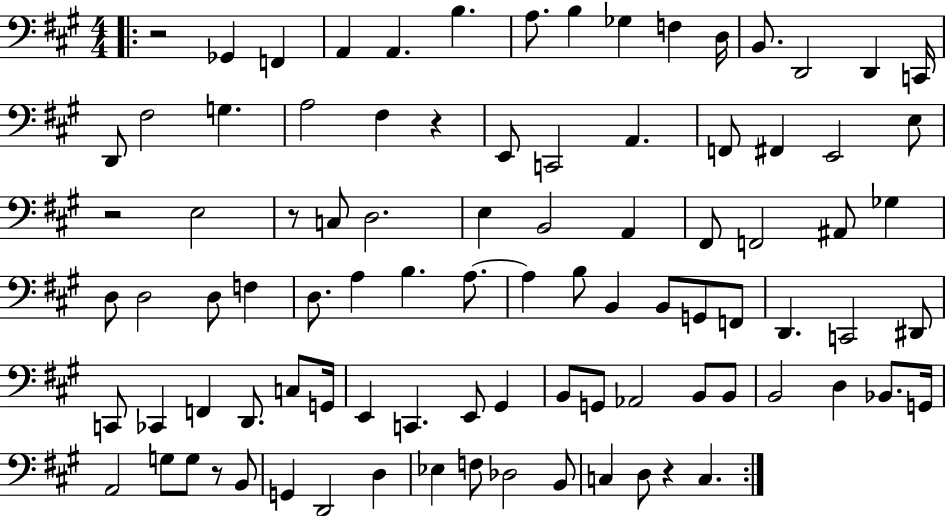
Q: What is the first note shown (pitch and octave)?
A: Gb2